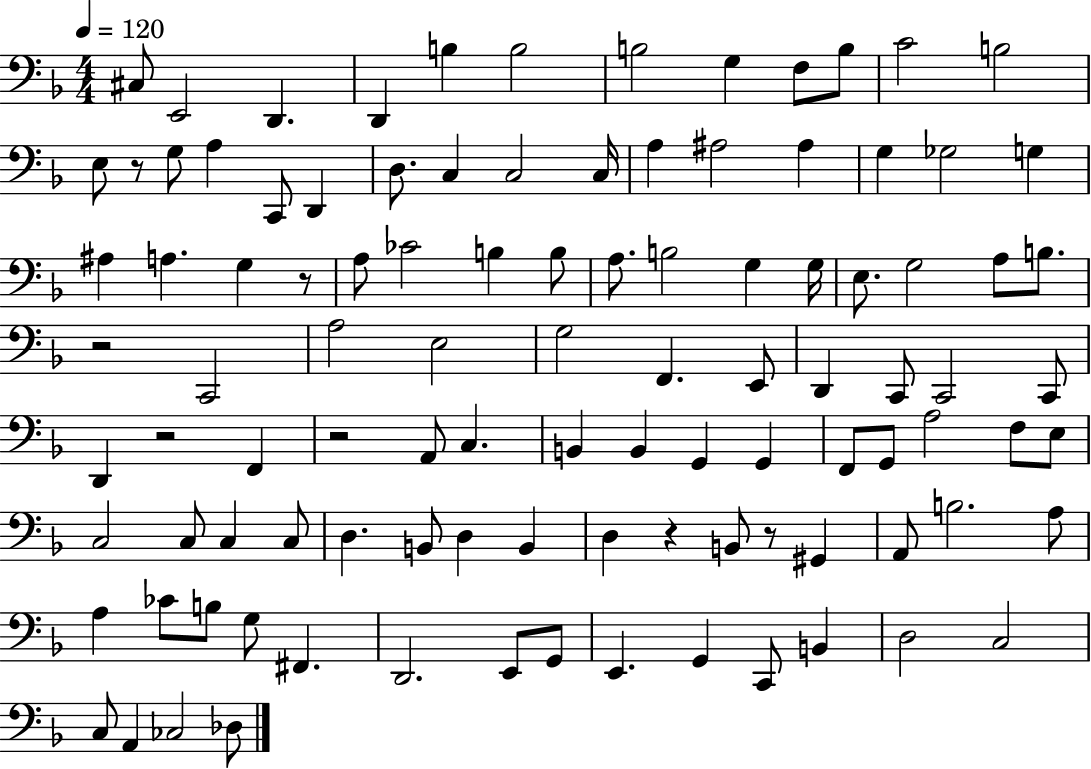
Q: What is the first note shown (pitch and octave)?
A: C#3